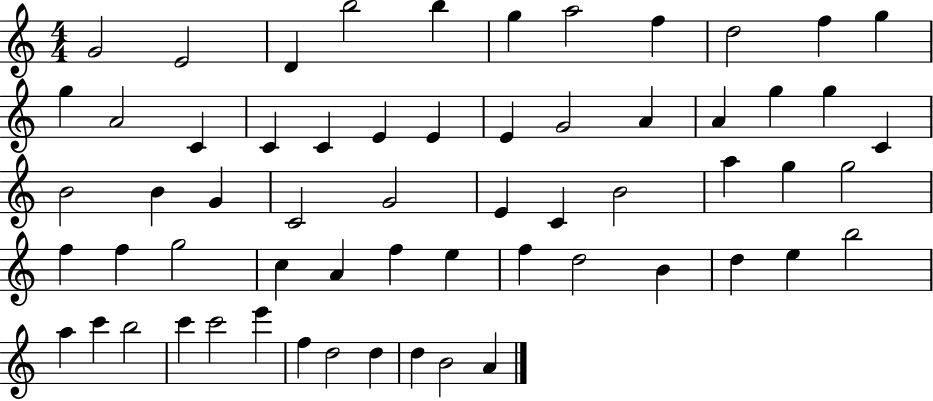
{
  \clef treble
  \numericTimeSignature
  \time 4/4
  \key c \major
  g'2 e'2 | d'4 b''2 b''4 | g''4 a''2 f''4 | d''2 f''4 g''4 | \break g''4 a'2 c'4 | c'4 c'4 e'4 e'4 | e'4 g'2 a'4 | a'4 g''4 g''4 c'4 | \break b'2 b'4 g'4 | c'2 g'2 | e'4 c'4 b'2 | a''4 g''4 g''2 | \break f''4 f''4 g''2 | c''4 a'4 f''4 e''4 | f''4 d''2 b'4 | d''4 e''4 b''2 | \break a''4 c'''4 b''2 | c'''4 c'''2 e'''4 | f''4 d''2 d''4 | d''4 b'2 a'4 | \break \bar "|."
}